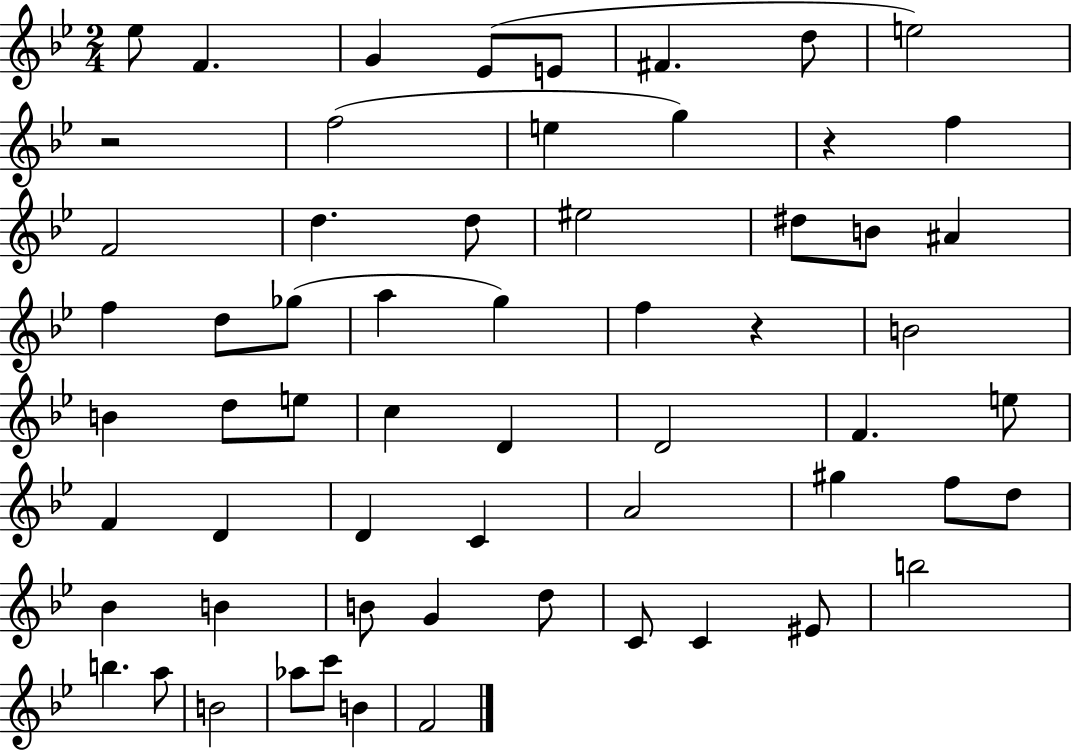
Eb5/e F4/q. G4/q Eb4/e E4/e F#4/q. D5/e E5/h R/h F5/h E5/q G5/q R/q F5/q F4/h D5/q. D5/e E#5/h D#5/e B4/e A#4/q F5/q D5/e Gb5/e A5/q G5/q F5/q R/q B4/h B4/q D5/e E5/e C5/q D4/q D4/h F4/q. E5/e F4/q D4/q D4/q C4/q A4/h G#5/q F5/e D5/e Bb4/q B4/q B4/e G4/q D5/e C4/e C4/q E#4/e B5/h B5/q. A5/e B4/h Ab5/e C6/e B4/q F4/h